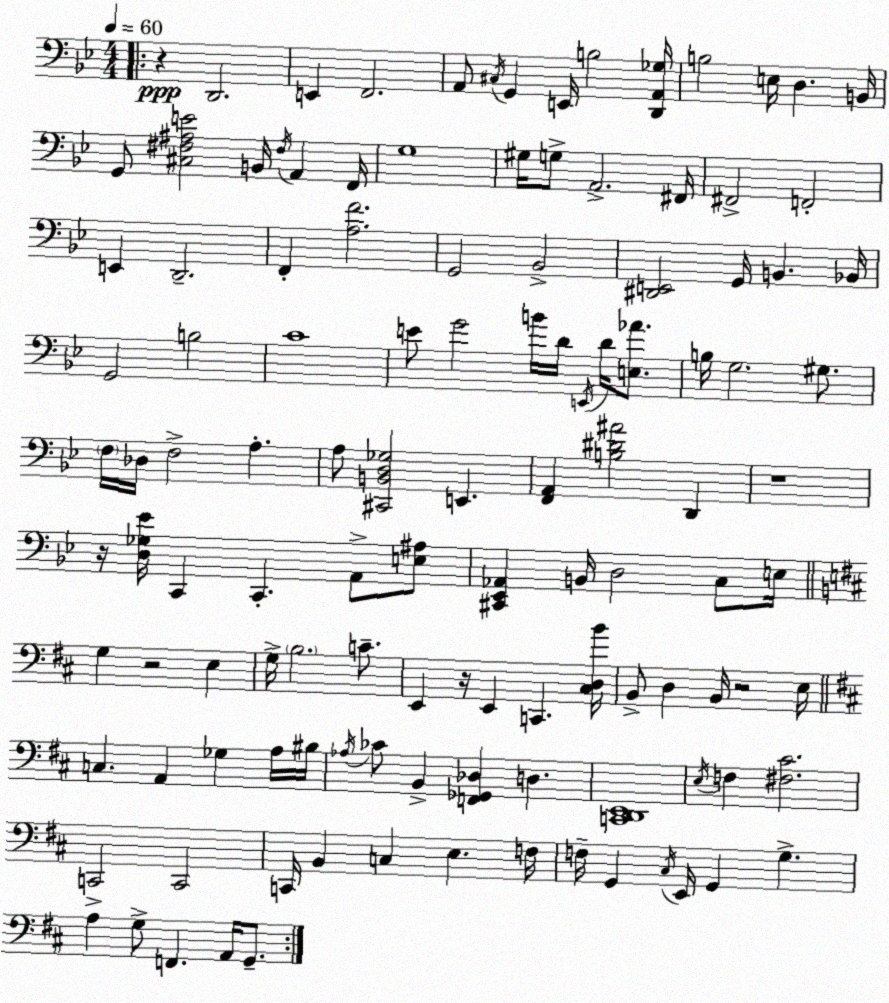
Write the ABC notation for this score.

X:1
T:
M:4/4
L:1/8
Q:1/4=60
K:Bb clef=bass
|: !ppp!z2 D,,6 | =E,,2 F,,6 | A,, {/^C,/2} G,,2 =E,,/2 =B,4 [D,,A,,_G,]/2 | =B,4 =E,/2 D,3 =B,,/2 |
G,, [^C,^F,^A,=E]4 =B,,/2 {/^F,/2} =A,,2 =F,,/2 | G,8 | ^G,/2 !accent!=G, !accent!A,,6 ^F,,/2 | !accent!^F,,4 .=F,,4 |
=E,,2 !tenuto!D,,6 | .F,,2 [A,F]6 | G,,4 !accent!B,,4 | [^D,,=E,,]4 G,,/2 =B,,3 _B,,/2 |
G,,4 =B,4 | C8 | =E G4 =B/2 D/2 {/=E,,/2} D/2 [=E,_A]3/2 | =B,/2 G,6 ^G,3/2 |
F,/2 _D,/2 !accent!F,4 .A,3 | A, [^C,,=B,,D,_G,]4 =E,,3 | [F,,A,,]2 [=B,^D^A]4 =D,,2 | z8 |
z/2 [D,_G,E]/2 C,,2 .C,,3 !accent!A,, [=E,^A,] | [^C,,E,,_A,,]2 =B,,/2 D,4 =C, =E,/2 ||
K:D clef=bass
G,2 z4 E,2 | !accent!G,/2 B,6 !tenuto!=C3/2 | E,,2 z/2 E,,2 =C,,3 [^C,D,B]/2 | !accent!B,, D,2 B,,/2 z4 E,/2 ||
K:D clef=bass
=C,3 A,,2 _G,2 A,/2 ^B,/2 | {/_A,/2} _C !accent!B,,2 [=F,,_G,,_D,]2 =D,3 | [=C,,D,,E,,]8 | {/E,/2} =F,2 [^F,C]6 |
!accent!=C,,4 =C,,4 | =C,,/2 B,,2 =C,2 E,3 =F,/2 | !tenuto!=F,/2 G,,2 {/C,/2} E,,/2 G,,2 !accent!G,3 | A,2 !accent!G, =F,,3 A,,/2 !tenuto!G,,3/2 :|